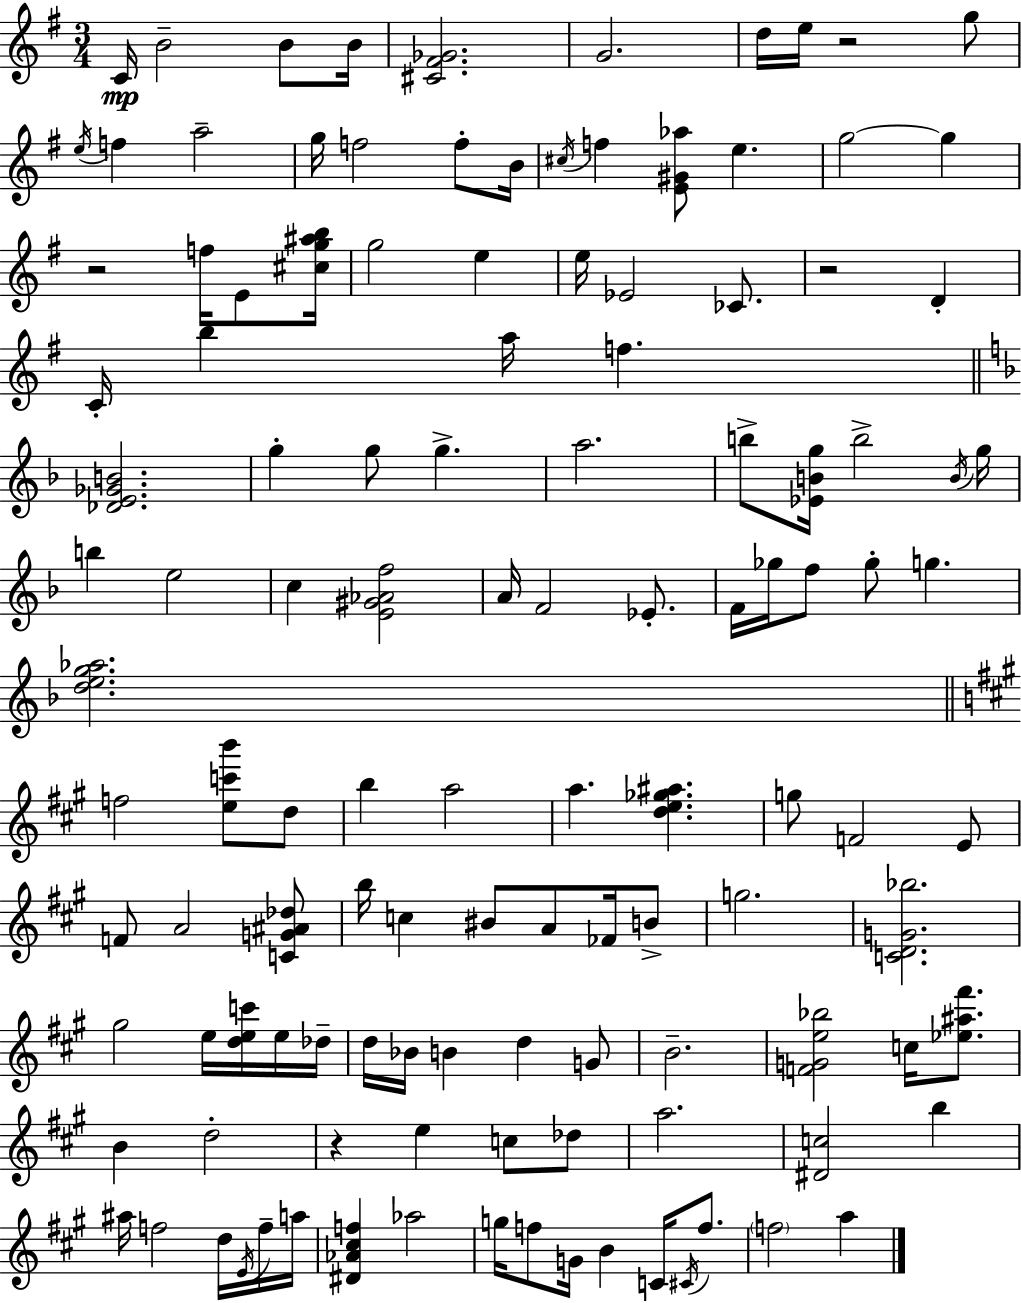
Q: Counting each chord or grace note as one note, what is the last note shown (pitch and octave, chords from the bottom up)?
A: A5